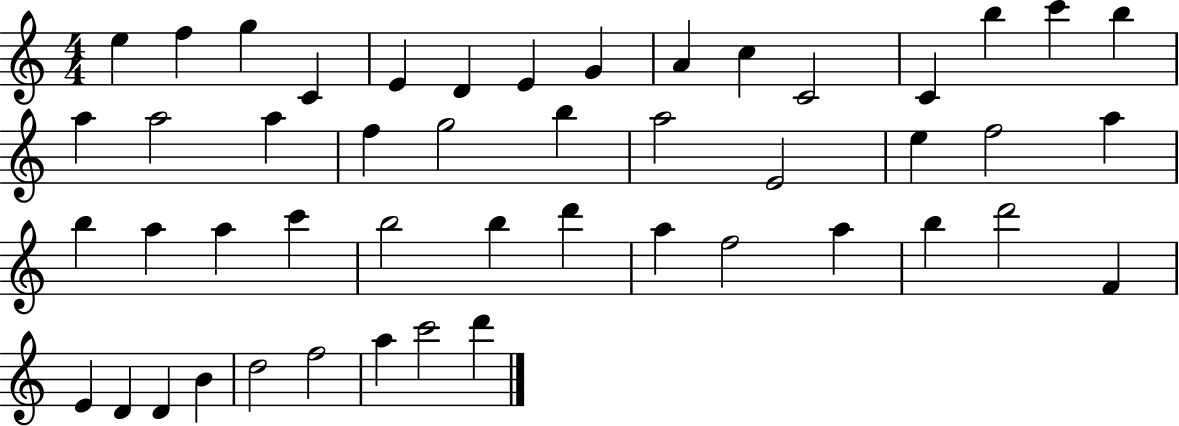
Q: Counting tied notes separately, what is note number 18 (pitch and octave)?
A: A5